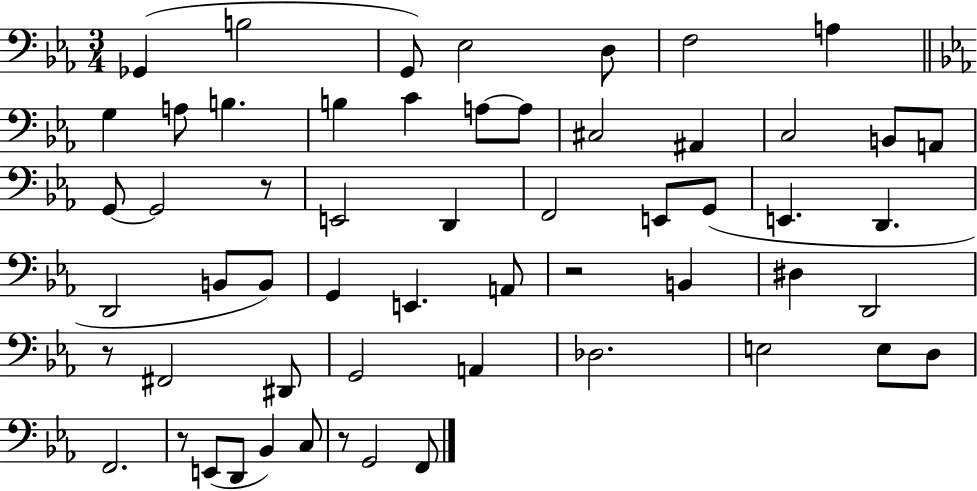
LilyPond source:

{
  \clef bass
  \numericTimeSignature
  \time 3/4
  \key ees \major
  ges,4( b2 | g,8) ees2 d8 | f2 a4 | \bar "||" \break \key c \minor g4 a8 b4. | b4 c'4 a8~ a8 | cis2 ais,4 | c2 b,8 a,8 | \break g,8~ g,2 r8 | e,2 d,4 | f,2 e,8 g,8( | e,4. d,4. | \break d,2 b,8 b,8) | g,4 e,4. a,8 | r2 b,4 | dis4 d,2 | \break r8 fis,2 dis,8 | g,2 a,4 | des2. | e2 e8 d8 | \break f,2. | r8 e,8( d,8 bes,4) c8 | r8 g,2 f,8 | \bar "|."
}